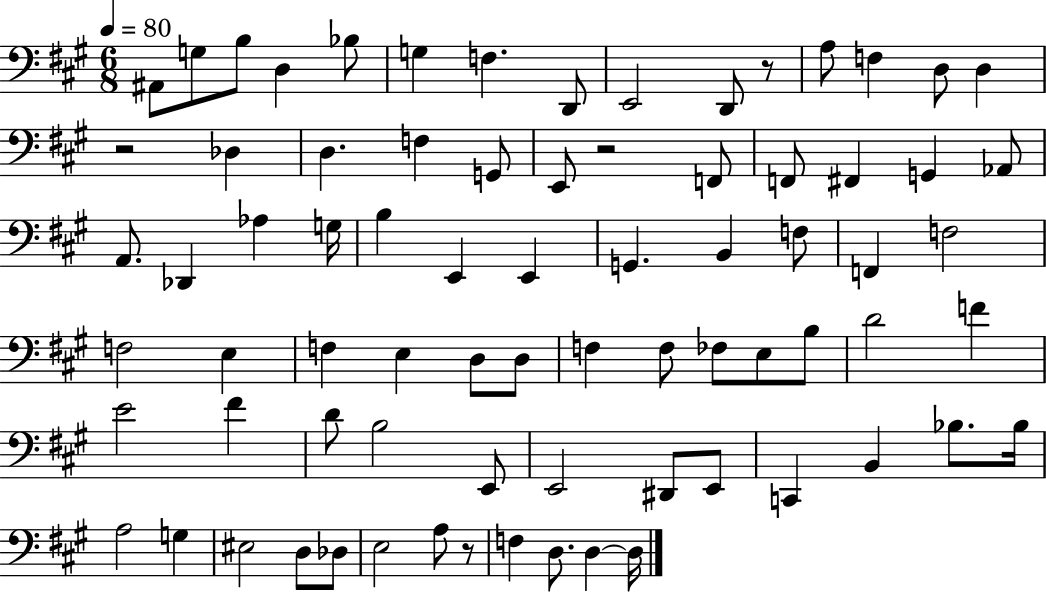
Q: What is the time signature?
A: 6/8